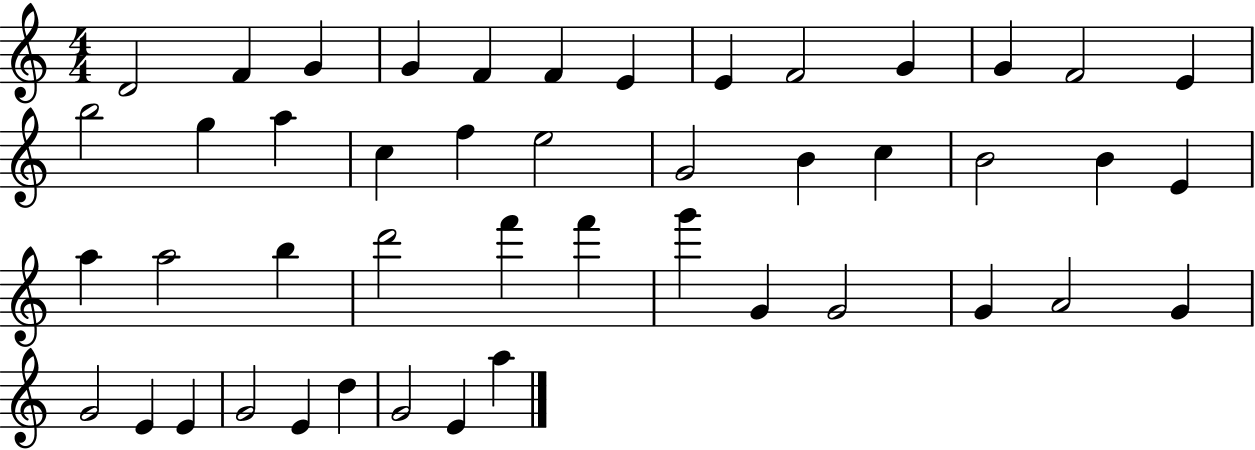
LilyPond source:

{
  \clef treble
  \numericTimeSignature
  \time 4/4
  \key c \major
  d'2 f'4 g'4 | g'4 f'4 f'4 e'4 | e'4 f'2 g'4 | g'4 f'2 e'4 | \break b''2 g''4 a''4 | c''4 f''4 e''2 | g'2 b'4 c''4 | b'2 b'4 e'4 | \break a''4 a''2 b''4 | d'''2 f'''4 f'''4 | g'''4 g'4 g'2 | g'4 a'2 g'4 | \break g'2 e'4 e'4 | g'2 e'4 d''4 | g'2 e'4 a''4 | \bar "|."
}